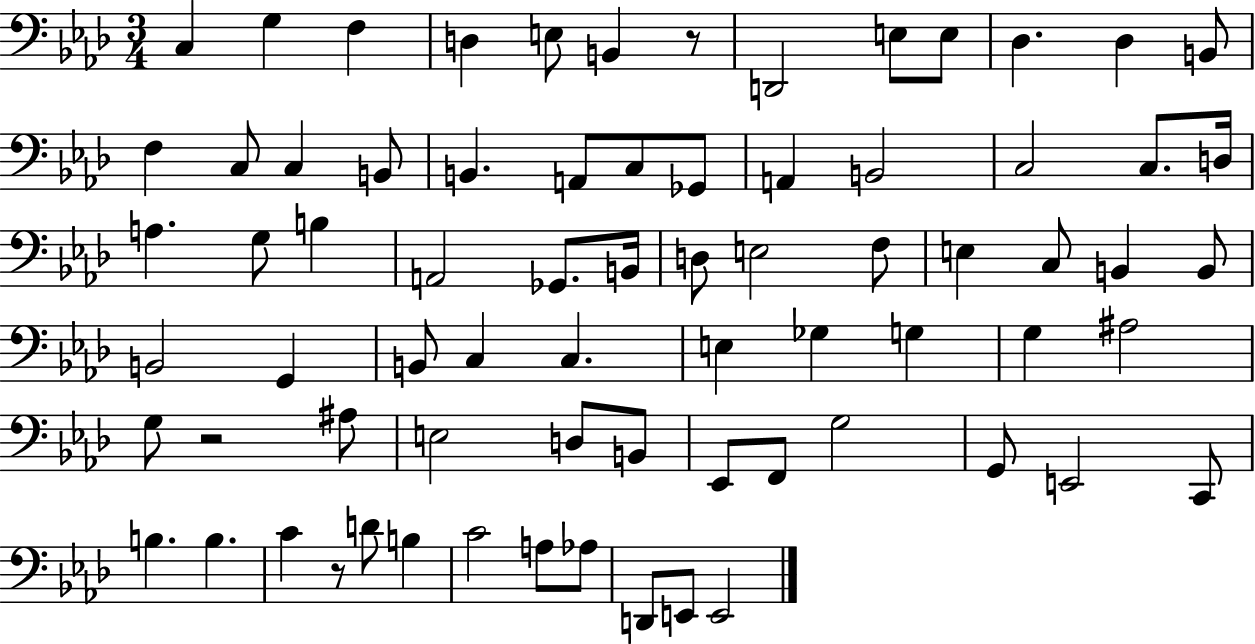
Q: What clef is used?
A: bass